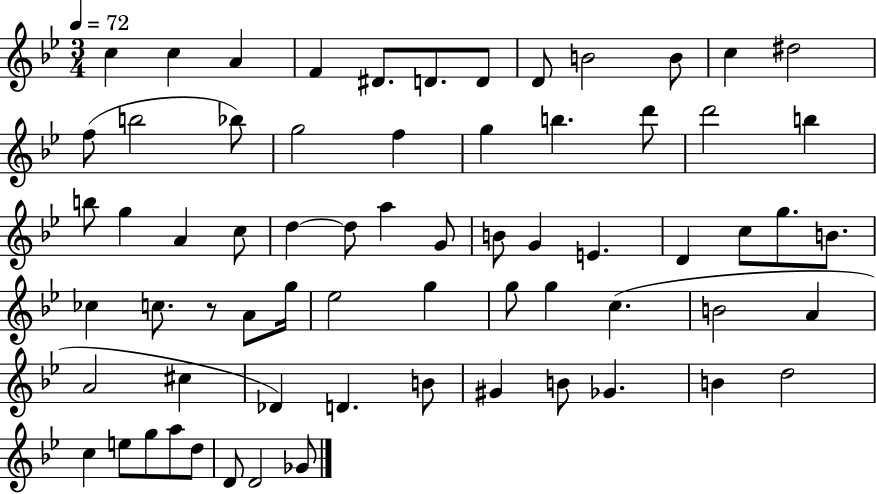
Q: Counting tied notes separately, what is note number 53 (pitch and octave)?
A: B4